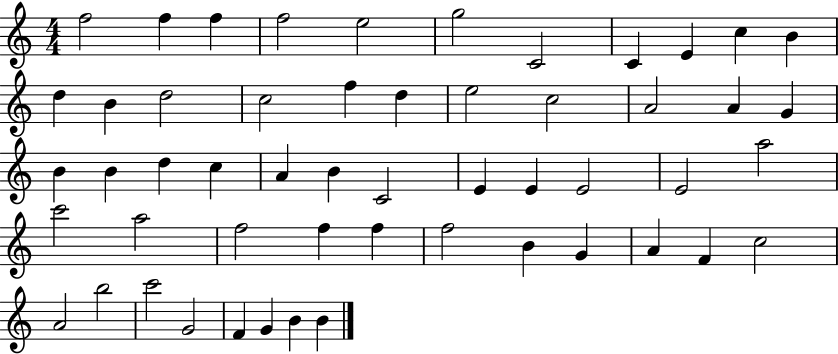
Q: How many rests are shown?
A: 0